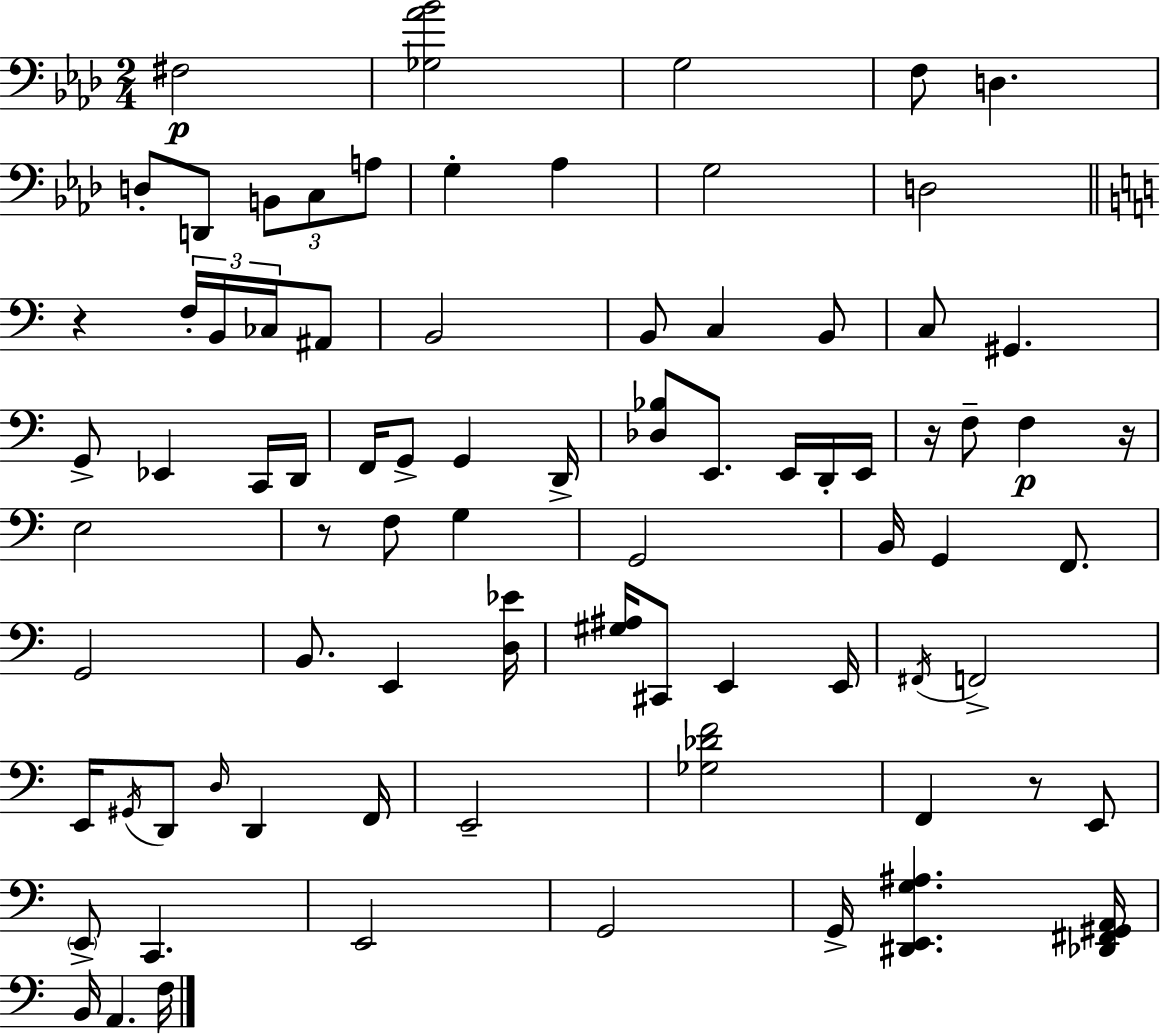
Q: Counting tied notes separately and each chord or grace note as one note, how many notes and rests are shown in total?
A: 81